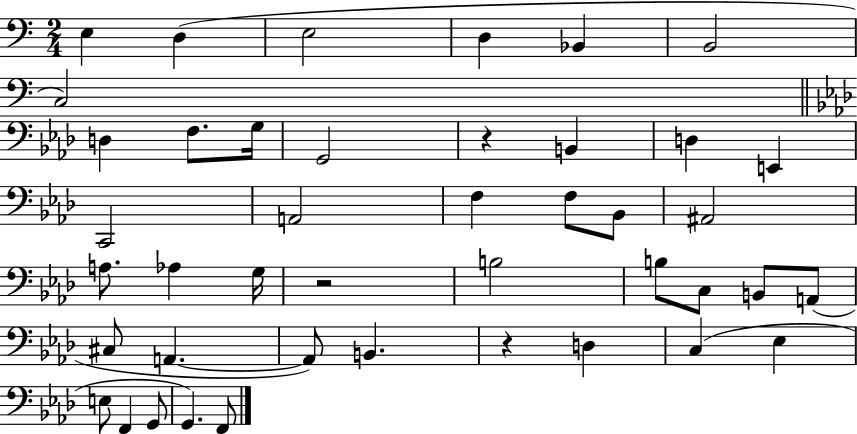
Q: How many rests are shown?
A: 3